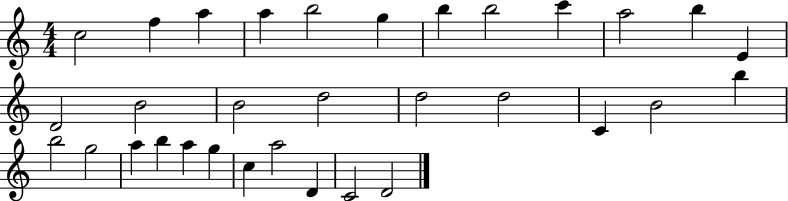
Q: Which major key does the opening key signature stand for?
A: C major